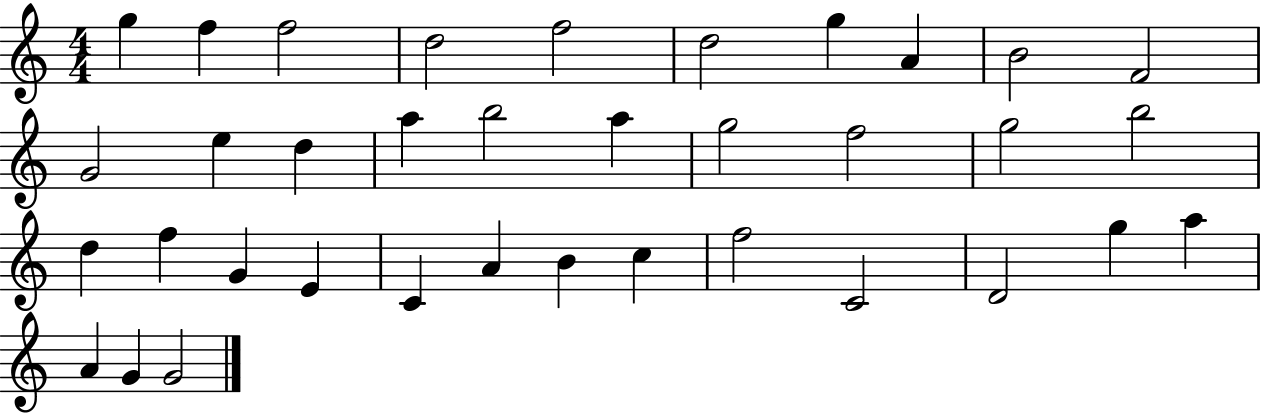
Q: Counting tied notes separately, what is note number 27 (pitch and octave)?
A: B4